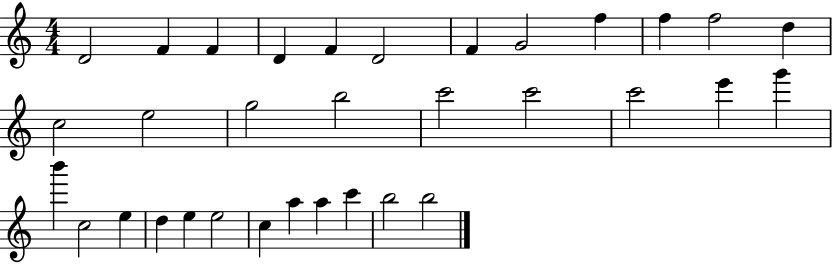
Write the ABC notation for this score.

X:1
T:
M:4/4
L:1/8
K:C
D4 F2 F2 | D2 F2 D4 | F2 G4 f2 | f2 f4 d2 |
c4 e4 | g4 b4 | c'4 c'4 | c'4 e'2 g'2 |
b'2 c4 e2 | d2 e2 e4 | c2 a2 a2 c'2 | b4 b4 |]